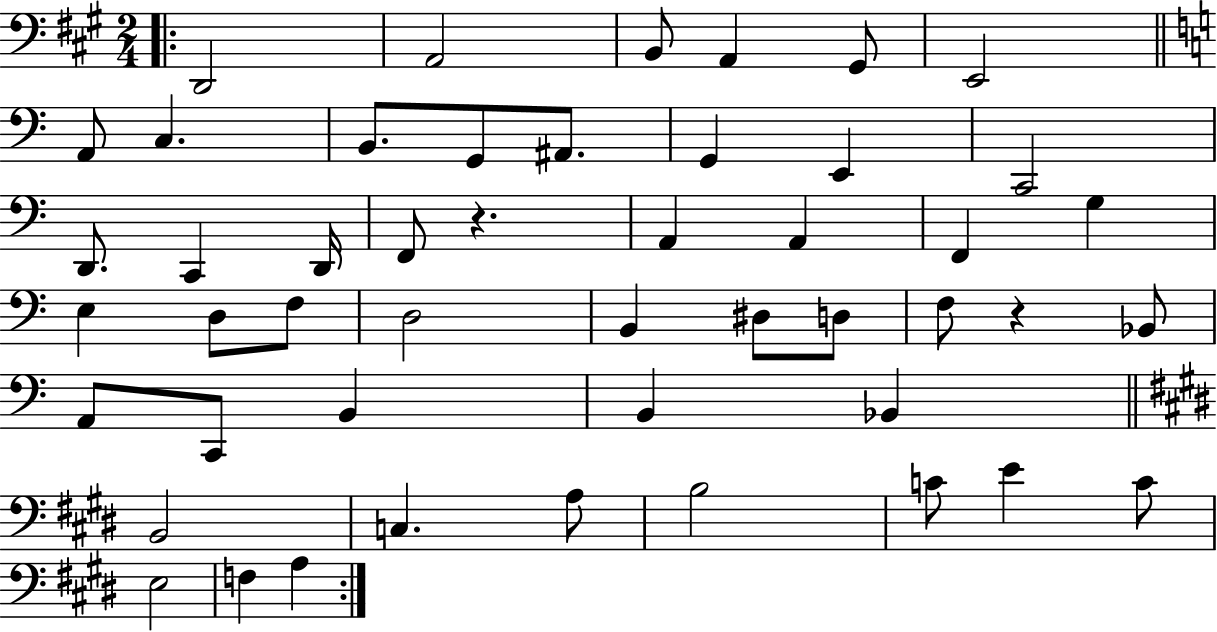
X:1
T:
M:2/4
L:1/8
K:A clef=bass
|: D,,4 | A,,4 | B,, A,,2 G,, | E,,4 ||
K:C clef=bass
A,, C,3 | B,,3/2 G,, ^A,,3/2 | G,,2 E,,2 | C,,4 |
D,,3/2 C,,2 D,,/2 | F,, z3 | A,,2 A,,2 | F,,2 G,2 |
E,2 D, F, | D,4 | B,,2 ^D, =D, | F, z2 _B,, |
A,, C,, B,,2 | B,,2 _B,,2 ||
K:E clef=bass
B,,4 | =C,3 A, | B,4 | =C E2 =C |
E,4 | =F,2 A,2 :|